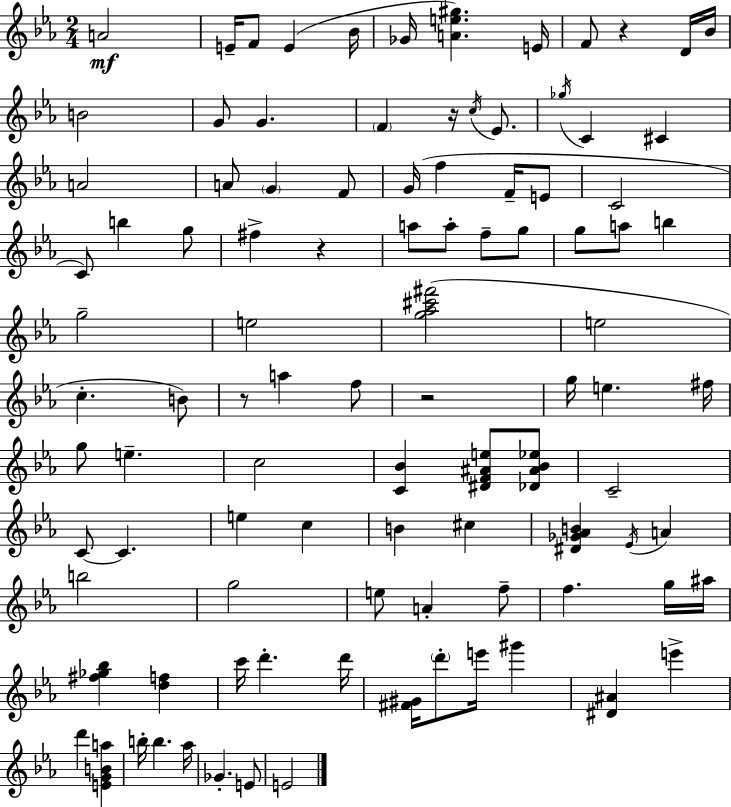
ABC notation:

X:1
T:
M:2/4
L:1/8
K:Cm
!mf!=A4 | !tenuto!=E/2 F (=E2 B/2 | _G/2 [=A=e^g]3) =E/2 | F z2 D/2 B/2 |
=B4 | G G3 | F2 z/2 {/c/2} E3/2 | {/_g/2} C2 ^C2 |
=A4 | =A G2 F | (G/2 f2 !tenuto!F/2 =E | C4 |
C) =b2 g | !accent!^f2 z2 | =a .=a !tenuto!f g | g =a =b2 |
!tenuto!g4 | =e4 | ([ga^c'^f']4 | =e4 |
.c3 =B) | z =a2 f | z4 | g/2 =e3 ^f/2 |
g !tenuto!=e3 | c4 | [CB]2 [^DF^A=e] [_D^AB_e] | !tenuto!C4 |
C- C3 | =e2 c2 | =B2 ^c2 | [^D_GA=B]2 {/E/2} =A2 |
=b4 | g4 | =e .=A2 !tenuto!f | f3 g/2 ^a/2 |
[^f_gb]2 [d=f]2 | c'/2 .d'3 d'/2 | [^F^G]/2 .d' =e'/2 ^g'2 | [^D^A]2 !accent!=e'2 |
d'2 [=EG=B=a]2 | .=b/2 =b3 a/2 | ._G3 =E | =E4 |]